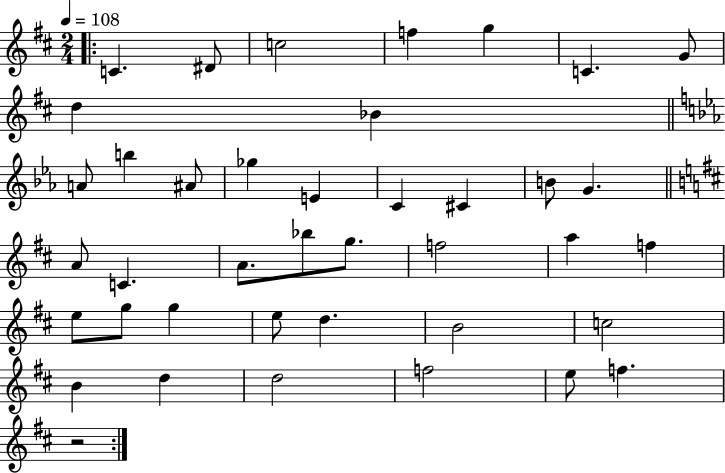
C4/q. D#4/e C5/h F5/q G5/q C4/q. G4/e D5/q Bb4/q A4/e B5/q A#4/e Gb5/q E4/q C4/q C#4/q B4/e G4/q. A4/e C4/q. A4/e. Bb5/e G5/e. F5/h A5/q F5/q E5/e G5/e G5/q E5/e D5/q. B4/h C5/h B4/q D5/q D5/h F5/h E5/e F5/q. R/h